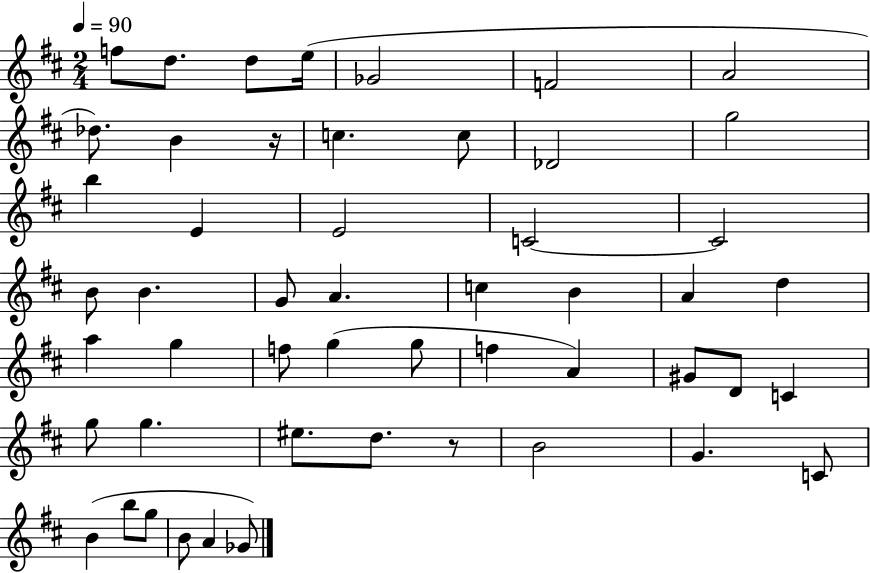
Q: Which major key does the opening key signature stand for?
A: D major